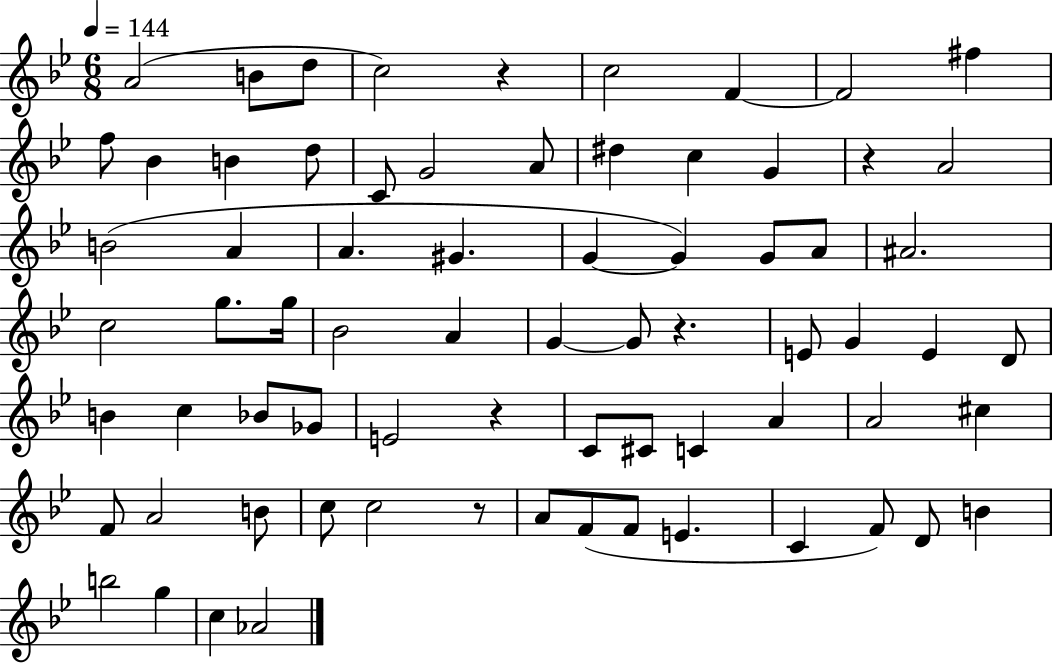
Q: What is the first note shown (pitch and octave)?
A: A4